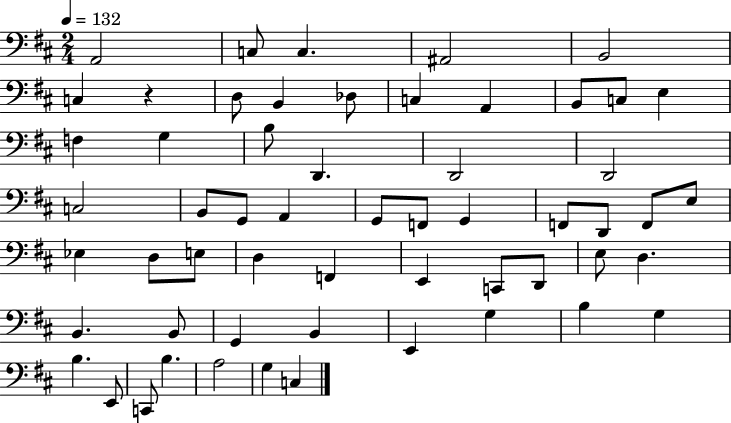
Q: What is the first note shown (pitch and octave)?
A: A2